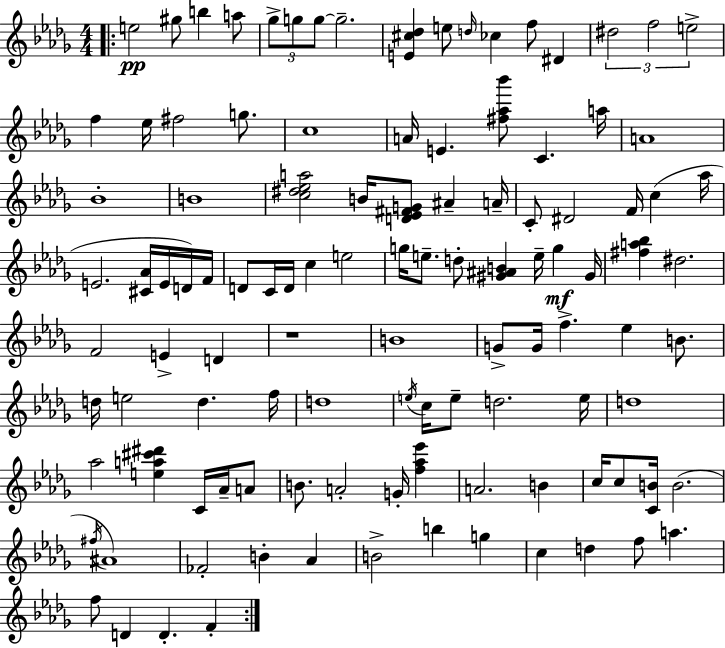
{
  \clef treble
  \numericTimeSignature
  \time 4/4
  \key bes \minor
  \repeat volta 2 { \bar ".|:" e''2\pp gis''8 b''4 a''8 | \tuplet 3/2 { ges''8-> g''8 g''8~ } g''2.-- | <e' cis'' des''>4 e''8 \grace { d''16 } ces''4 f''8 dis'4 | \tuplet 3/2 { dis''2 f''2 e''2-> } | \break f''4 ees''16 fis''2 g''8. | c''1 | a'16 e'4. <fis'' aes'' bes'''>8 c'4. a''16 | a'1 | \break bes'1-. | b'1 | <c'' dis'' ees'' a''>2 b'16 <d' ees' fis' g'>8 ais'4-- a'16-- | c'8-. dis'2 f'16 c''4( aes''16 | \break e'2. <cis' aes'>16 e'16 d'16) f'16 | d'8 c'16 d'16 c''4 e''2 | g''16 e''8.-- d''8-. <gis' ais' b'>4 e''16-- g''4\mf gis'16 | <fis'' a'' bes''>4 dis''2. | \break f'2 e'4-> d'4 | r1 | b'1 | g'8-> g'16 f''4.-> ees''4 b'8. | \break d''16 e''2 d''4. f''16 | d''1 | \acciaccatura { e''16 } c''16 e''8-- d''2. e''16 | d''1 | \break aes''2 <e'' a'' cis''' dis'''>4 c'16 aes'16-- a'8 | b'8. a'2-. g'16-. <f'' aes'' ees'''>4 | a'2. b'4 | c''16 c''8 <c' b'>16 b'2.( | \break \acciaccatura { fis''16 } ais'1) | fes'2-. b'4-. aes'4 | b'2-> b''4 g''4 | c''4 d''4 f''8 a''4. | \break f''8 d'4 d'4.-. f'4-. | }
}